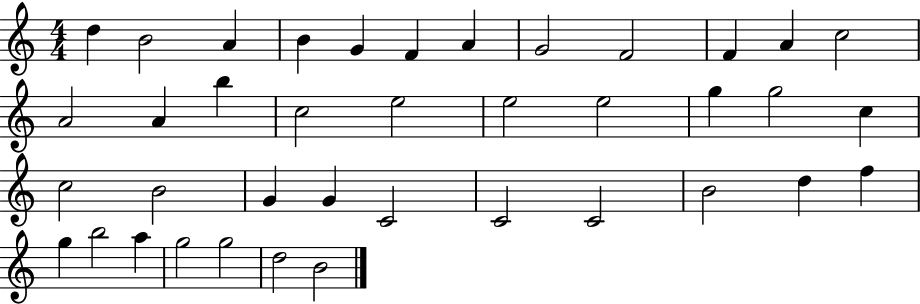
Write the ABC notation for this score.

X:1
T:
M:4/4
L:1/8
K:C
d2 B4 A2 | B2 G2 F2 A2 | G4 F4 | F2 A2 c4 |
A4 A2 b2 | c4 e4 | e4 e4 | g2 g4 c2 |
c4 B4 | G2 G2 C4 | C4 C4 | B4 d2 f2 |
g2 b4 a2 | g4 g4 | d4 B4 |]